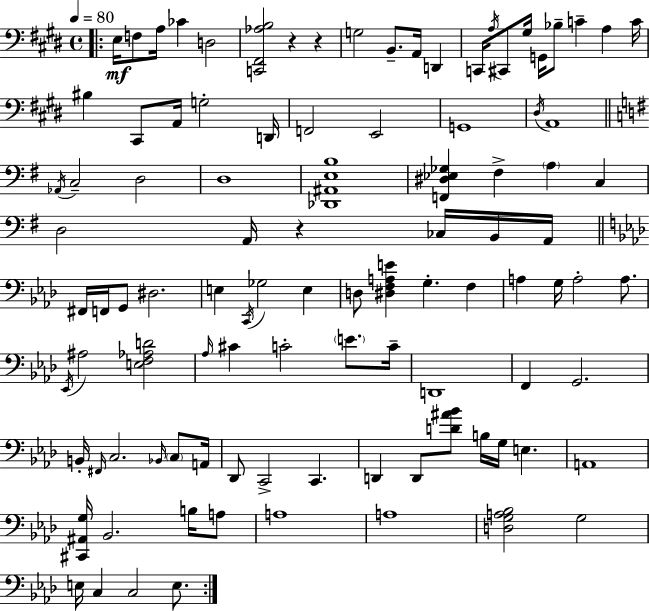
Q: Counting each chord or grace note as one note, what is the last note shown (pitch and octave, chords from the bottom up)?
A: E3